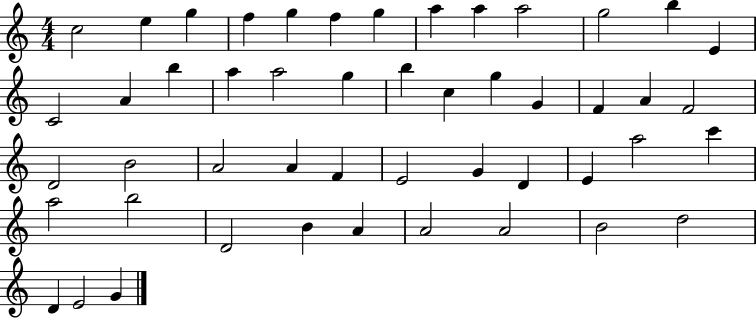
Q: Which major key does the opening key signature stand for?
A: C major